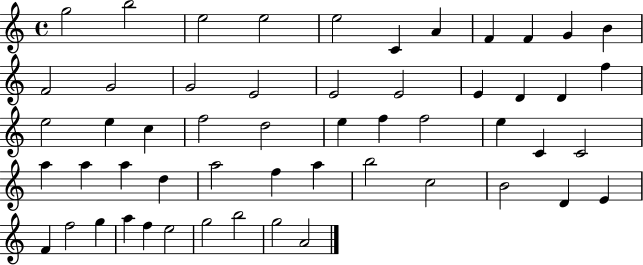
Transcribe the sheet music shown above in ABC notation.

X:1
T:
M:C
L:1/8
K:C
g4 b4 | e4 e4 | e4 C2 A2 | F2 F2 G2 B2 |
F4 G4 | G4 E4 | E4 E4 | E2 D2 D2 f2 |
e4 e2 c2 | f4 d4 | e2 f2 f4 | e2 C2 C4 |
a2 a2 a2 d2 | a4 f2 a2 | b4 c4 | B4 D2 E2 |
F2 f4 g2 | a2 f2 e4 | g4 b4 | g4 A4 |]